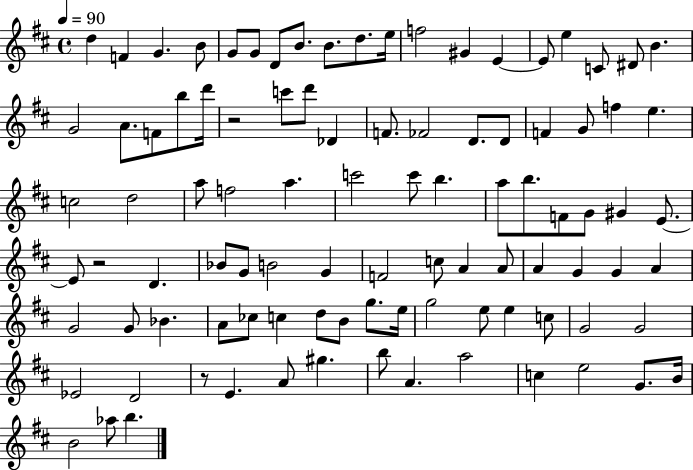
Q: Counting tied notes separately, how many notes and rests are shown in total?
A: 97